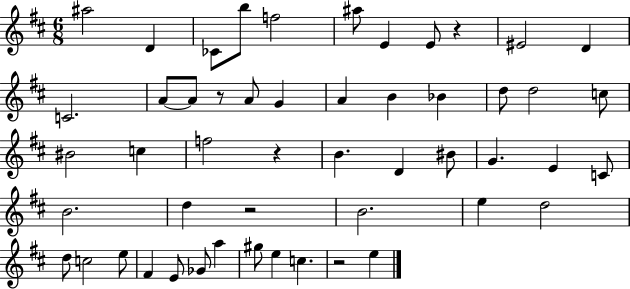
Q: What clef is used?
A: treble